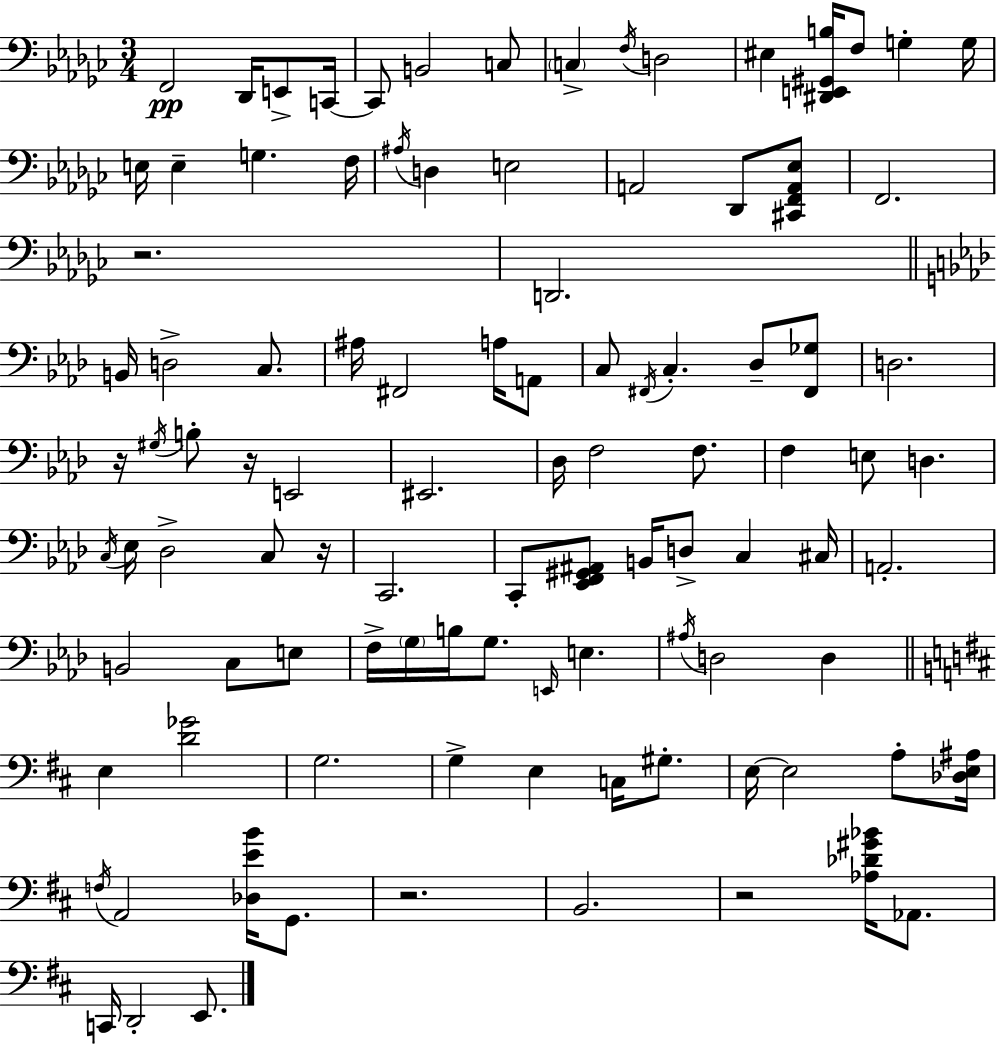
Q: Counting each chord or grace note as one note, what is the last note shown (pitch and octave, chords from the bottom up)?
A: E2